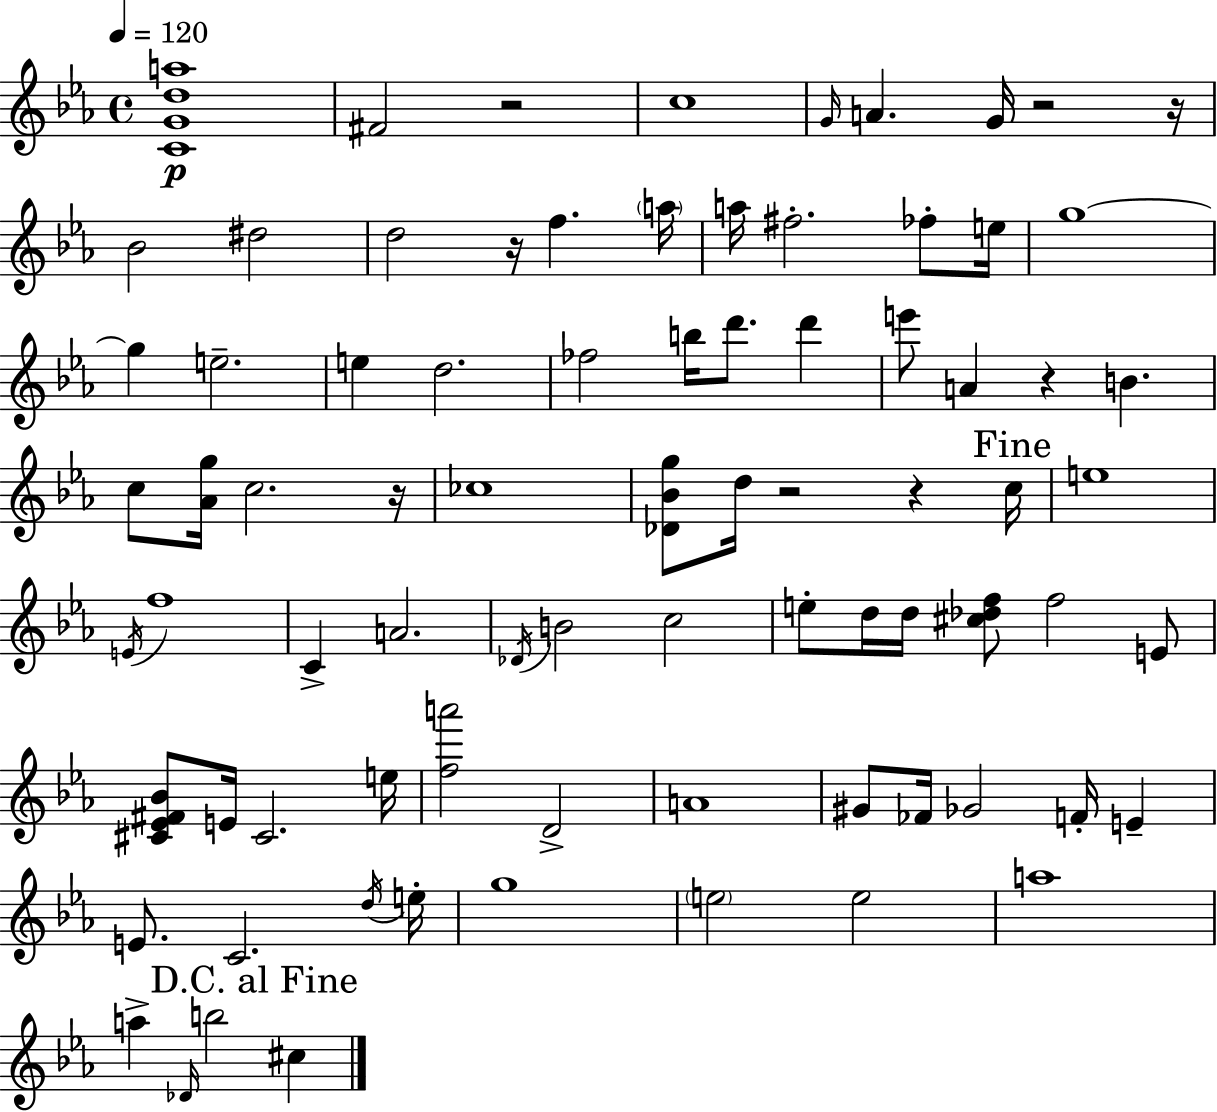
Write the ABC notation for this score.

X:1
T:
M:C
L:1/8
Q:1/4=120
K:Cm
!p![CGd=a]8 | ^F4 z4 | c8 | {G/2} =A3 G/2 z4 z/2 |
B4 ^d4 | d4 z/2 f3 =a/2 | =a/2 .^f6 ._f =e/2 | g8- |
g2 !tenuto!=e6 | =e2 d6 | _f4 =b/2 d'3/2 d'2 | =e' =A2 z2 =B3 |
c [Ag]/2 c6 z/2 | _c8 | [_DBg] =d/2 z4 z2 c/2 "^Fine"| =e8 |
{/=E/2} f8 | !accent!C2 =A6 | {/_D/2} =B4 c4 | .=e d/2 d/2 [^c_df] f4 =E |
[^CE^FB] =E/2 ^C6 =e/2 | [f=a']4 !accent!D4 | =A8 | ^G _F/2 _G4 .=F/2 !tenuto!=E2 |
=E3/2 C6 {/d/2} .=e/2 | g8 | =e4 =e4 | =a8 |
!accent!=a2 {_D/2} =b4 ^c2 "^D.C. al Fine"|]